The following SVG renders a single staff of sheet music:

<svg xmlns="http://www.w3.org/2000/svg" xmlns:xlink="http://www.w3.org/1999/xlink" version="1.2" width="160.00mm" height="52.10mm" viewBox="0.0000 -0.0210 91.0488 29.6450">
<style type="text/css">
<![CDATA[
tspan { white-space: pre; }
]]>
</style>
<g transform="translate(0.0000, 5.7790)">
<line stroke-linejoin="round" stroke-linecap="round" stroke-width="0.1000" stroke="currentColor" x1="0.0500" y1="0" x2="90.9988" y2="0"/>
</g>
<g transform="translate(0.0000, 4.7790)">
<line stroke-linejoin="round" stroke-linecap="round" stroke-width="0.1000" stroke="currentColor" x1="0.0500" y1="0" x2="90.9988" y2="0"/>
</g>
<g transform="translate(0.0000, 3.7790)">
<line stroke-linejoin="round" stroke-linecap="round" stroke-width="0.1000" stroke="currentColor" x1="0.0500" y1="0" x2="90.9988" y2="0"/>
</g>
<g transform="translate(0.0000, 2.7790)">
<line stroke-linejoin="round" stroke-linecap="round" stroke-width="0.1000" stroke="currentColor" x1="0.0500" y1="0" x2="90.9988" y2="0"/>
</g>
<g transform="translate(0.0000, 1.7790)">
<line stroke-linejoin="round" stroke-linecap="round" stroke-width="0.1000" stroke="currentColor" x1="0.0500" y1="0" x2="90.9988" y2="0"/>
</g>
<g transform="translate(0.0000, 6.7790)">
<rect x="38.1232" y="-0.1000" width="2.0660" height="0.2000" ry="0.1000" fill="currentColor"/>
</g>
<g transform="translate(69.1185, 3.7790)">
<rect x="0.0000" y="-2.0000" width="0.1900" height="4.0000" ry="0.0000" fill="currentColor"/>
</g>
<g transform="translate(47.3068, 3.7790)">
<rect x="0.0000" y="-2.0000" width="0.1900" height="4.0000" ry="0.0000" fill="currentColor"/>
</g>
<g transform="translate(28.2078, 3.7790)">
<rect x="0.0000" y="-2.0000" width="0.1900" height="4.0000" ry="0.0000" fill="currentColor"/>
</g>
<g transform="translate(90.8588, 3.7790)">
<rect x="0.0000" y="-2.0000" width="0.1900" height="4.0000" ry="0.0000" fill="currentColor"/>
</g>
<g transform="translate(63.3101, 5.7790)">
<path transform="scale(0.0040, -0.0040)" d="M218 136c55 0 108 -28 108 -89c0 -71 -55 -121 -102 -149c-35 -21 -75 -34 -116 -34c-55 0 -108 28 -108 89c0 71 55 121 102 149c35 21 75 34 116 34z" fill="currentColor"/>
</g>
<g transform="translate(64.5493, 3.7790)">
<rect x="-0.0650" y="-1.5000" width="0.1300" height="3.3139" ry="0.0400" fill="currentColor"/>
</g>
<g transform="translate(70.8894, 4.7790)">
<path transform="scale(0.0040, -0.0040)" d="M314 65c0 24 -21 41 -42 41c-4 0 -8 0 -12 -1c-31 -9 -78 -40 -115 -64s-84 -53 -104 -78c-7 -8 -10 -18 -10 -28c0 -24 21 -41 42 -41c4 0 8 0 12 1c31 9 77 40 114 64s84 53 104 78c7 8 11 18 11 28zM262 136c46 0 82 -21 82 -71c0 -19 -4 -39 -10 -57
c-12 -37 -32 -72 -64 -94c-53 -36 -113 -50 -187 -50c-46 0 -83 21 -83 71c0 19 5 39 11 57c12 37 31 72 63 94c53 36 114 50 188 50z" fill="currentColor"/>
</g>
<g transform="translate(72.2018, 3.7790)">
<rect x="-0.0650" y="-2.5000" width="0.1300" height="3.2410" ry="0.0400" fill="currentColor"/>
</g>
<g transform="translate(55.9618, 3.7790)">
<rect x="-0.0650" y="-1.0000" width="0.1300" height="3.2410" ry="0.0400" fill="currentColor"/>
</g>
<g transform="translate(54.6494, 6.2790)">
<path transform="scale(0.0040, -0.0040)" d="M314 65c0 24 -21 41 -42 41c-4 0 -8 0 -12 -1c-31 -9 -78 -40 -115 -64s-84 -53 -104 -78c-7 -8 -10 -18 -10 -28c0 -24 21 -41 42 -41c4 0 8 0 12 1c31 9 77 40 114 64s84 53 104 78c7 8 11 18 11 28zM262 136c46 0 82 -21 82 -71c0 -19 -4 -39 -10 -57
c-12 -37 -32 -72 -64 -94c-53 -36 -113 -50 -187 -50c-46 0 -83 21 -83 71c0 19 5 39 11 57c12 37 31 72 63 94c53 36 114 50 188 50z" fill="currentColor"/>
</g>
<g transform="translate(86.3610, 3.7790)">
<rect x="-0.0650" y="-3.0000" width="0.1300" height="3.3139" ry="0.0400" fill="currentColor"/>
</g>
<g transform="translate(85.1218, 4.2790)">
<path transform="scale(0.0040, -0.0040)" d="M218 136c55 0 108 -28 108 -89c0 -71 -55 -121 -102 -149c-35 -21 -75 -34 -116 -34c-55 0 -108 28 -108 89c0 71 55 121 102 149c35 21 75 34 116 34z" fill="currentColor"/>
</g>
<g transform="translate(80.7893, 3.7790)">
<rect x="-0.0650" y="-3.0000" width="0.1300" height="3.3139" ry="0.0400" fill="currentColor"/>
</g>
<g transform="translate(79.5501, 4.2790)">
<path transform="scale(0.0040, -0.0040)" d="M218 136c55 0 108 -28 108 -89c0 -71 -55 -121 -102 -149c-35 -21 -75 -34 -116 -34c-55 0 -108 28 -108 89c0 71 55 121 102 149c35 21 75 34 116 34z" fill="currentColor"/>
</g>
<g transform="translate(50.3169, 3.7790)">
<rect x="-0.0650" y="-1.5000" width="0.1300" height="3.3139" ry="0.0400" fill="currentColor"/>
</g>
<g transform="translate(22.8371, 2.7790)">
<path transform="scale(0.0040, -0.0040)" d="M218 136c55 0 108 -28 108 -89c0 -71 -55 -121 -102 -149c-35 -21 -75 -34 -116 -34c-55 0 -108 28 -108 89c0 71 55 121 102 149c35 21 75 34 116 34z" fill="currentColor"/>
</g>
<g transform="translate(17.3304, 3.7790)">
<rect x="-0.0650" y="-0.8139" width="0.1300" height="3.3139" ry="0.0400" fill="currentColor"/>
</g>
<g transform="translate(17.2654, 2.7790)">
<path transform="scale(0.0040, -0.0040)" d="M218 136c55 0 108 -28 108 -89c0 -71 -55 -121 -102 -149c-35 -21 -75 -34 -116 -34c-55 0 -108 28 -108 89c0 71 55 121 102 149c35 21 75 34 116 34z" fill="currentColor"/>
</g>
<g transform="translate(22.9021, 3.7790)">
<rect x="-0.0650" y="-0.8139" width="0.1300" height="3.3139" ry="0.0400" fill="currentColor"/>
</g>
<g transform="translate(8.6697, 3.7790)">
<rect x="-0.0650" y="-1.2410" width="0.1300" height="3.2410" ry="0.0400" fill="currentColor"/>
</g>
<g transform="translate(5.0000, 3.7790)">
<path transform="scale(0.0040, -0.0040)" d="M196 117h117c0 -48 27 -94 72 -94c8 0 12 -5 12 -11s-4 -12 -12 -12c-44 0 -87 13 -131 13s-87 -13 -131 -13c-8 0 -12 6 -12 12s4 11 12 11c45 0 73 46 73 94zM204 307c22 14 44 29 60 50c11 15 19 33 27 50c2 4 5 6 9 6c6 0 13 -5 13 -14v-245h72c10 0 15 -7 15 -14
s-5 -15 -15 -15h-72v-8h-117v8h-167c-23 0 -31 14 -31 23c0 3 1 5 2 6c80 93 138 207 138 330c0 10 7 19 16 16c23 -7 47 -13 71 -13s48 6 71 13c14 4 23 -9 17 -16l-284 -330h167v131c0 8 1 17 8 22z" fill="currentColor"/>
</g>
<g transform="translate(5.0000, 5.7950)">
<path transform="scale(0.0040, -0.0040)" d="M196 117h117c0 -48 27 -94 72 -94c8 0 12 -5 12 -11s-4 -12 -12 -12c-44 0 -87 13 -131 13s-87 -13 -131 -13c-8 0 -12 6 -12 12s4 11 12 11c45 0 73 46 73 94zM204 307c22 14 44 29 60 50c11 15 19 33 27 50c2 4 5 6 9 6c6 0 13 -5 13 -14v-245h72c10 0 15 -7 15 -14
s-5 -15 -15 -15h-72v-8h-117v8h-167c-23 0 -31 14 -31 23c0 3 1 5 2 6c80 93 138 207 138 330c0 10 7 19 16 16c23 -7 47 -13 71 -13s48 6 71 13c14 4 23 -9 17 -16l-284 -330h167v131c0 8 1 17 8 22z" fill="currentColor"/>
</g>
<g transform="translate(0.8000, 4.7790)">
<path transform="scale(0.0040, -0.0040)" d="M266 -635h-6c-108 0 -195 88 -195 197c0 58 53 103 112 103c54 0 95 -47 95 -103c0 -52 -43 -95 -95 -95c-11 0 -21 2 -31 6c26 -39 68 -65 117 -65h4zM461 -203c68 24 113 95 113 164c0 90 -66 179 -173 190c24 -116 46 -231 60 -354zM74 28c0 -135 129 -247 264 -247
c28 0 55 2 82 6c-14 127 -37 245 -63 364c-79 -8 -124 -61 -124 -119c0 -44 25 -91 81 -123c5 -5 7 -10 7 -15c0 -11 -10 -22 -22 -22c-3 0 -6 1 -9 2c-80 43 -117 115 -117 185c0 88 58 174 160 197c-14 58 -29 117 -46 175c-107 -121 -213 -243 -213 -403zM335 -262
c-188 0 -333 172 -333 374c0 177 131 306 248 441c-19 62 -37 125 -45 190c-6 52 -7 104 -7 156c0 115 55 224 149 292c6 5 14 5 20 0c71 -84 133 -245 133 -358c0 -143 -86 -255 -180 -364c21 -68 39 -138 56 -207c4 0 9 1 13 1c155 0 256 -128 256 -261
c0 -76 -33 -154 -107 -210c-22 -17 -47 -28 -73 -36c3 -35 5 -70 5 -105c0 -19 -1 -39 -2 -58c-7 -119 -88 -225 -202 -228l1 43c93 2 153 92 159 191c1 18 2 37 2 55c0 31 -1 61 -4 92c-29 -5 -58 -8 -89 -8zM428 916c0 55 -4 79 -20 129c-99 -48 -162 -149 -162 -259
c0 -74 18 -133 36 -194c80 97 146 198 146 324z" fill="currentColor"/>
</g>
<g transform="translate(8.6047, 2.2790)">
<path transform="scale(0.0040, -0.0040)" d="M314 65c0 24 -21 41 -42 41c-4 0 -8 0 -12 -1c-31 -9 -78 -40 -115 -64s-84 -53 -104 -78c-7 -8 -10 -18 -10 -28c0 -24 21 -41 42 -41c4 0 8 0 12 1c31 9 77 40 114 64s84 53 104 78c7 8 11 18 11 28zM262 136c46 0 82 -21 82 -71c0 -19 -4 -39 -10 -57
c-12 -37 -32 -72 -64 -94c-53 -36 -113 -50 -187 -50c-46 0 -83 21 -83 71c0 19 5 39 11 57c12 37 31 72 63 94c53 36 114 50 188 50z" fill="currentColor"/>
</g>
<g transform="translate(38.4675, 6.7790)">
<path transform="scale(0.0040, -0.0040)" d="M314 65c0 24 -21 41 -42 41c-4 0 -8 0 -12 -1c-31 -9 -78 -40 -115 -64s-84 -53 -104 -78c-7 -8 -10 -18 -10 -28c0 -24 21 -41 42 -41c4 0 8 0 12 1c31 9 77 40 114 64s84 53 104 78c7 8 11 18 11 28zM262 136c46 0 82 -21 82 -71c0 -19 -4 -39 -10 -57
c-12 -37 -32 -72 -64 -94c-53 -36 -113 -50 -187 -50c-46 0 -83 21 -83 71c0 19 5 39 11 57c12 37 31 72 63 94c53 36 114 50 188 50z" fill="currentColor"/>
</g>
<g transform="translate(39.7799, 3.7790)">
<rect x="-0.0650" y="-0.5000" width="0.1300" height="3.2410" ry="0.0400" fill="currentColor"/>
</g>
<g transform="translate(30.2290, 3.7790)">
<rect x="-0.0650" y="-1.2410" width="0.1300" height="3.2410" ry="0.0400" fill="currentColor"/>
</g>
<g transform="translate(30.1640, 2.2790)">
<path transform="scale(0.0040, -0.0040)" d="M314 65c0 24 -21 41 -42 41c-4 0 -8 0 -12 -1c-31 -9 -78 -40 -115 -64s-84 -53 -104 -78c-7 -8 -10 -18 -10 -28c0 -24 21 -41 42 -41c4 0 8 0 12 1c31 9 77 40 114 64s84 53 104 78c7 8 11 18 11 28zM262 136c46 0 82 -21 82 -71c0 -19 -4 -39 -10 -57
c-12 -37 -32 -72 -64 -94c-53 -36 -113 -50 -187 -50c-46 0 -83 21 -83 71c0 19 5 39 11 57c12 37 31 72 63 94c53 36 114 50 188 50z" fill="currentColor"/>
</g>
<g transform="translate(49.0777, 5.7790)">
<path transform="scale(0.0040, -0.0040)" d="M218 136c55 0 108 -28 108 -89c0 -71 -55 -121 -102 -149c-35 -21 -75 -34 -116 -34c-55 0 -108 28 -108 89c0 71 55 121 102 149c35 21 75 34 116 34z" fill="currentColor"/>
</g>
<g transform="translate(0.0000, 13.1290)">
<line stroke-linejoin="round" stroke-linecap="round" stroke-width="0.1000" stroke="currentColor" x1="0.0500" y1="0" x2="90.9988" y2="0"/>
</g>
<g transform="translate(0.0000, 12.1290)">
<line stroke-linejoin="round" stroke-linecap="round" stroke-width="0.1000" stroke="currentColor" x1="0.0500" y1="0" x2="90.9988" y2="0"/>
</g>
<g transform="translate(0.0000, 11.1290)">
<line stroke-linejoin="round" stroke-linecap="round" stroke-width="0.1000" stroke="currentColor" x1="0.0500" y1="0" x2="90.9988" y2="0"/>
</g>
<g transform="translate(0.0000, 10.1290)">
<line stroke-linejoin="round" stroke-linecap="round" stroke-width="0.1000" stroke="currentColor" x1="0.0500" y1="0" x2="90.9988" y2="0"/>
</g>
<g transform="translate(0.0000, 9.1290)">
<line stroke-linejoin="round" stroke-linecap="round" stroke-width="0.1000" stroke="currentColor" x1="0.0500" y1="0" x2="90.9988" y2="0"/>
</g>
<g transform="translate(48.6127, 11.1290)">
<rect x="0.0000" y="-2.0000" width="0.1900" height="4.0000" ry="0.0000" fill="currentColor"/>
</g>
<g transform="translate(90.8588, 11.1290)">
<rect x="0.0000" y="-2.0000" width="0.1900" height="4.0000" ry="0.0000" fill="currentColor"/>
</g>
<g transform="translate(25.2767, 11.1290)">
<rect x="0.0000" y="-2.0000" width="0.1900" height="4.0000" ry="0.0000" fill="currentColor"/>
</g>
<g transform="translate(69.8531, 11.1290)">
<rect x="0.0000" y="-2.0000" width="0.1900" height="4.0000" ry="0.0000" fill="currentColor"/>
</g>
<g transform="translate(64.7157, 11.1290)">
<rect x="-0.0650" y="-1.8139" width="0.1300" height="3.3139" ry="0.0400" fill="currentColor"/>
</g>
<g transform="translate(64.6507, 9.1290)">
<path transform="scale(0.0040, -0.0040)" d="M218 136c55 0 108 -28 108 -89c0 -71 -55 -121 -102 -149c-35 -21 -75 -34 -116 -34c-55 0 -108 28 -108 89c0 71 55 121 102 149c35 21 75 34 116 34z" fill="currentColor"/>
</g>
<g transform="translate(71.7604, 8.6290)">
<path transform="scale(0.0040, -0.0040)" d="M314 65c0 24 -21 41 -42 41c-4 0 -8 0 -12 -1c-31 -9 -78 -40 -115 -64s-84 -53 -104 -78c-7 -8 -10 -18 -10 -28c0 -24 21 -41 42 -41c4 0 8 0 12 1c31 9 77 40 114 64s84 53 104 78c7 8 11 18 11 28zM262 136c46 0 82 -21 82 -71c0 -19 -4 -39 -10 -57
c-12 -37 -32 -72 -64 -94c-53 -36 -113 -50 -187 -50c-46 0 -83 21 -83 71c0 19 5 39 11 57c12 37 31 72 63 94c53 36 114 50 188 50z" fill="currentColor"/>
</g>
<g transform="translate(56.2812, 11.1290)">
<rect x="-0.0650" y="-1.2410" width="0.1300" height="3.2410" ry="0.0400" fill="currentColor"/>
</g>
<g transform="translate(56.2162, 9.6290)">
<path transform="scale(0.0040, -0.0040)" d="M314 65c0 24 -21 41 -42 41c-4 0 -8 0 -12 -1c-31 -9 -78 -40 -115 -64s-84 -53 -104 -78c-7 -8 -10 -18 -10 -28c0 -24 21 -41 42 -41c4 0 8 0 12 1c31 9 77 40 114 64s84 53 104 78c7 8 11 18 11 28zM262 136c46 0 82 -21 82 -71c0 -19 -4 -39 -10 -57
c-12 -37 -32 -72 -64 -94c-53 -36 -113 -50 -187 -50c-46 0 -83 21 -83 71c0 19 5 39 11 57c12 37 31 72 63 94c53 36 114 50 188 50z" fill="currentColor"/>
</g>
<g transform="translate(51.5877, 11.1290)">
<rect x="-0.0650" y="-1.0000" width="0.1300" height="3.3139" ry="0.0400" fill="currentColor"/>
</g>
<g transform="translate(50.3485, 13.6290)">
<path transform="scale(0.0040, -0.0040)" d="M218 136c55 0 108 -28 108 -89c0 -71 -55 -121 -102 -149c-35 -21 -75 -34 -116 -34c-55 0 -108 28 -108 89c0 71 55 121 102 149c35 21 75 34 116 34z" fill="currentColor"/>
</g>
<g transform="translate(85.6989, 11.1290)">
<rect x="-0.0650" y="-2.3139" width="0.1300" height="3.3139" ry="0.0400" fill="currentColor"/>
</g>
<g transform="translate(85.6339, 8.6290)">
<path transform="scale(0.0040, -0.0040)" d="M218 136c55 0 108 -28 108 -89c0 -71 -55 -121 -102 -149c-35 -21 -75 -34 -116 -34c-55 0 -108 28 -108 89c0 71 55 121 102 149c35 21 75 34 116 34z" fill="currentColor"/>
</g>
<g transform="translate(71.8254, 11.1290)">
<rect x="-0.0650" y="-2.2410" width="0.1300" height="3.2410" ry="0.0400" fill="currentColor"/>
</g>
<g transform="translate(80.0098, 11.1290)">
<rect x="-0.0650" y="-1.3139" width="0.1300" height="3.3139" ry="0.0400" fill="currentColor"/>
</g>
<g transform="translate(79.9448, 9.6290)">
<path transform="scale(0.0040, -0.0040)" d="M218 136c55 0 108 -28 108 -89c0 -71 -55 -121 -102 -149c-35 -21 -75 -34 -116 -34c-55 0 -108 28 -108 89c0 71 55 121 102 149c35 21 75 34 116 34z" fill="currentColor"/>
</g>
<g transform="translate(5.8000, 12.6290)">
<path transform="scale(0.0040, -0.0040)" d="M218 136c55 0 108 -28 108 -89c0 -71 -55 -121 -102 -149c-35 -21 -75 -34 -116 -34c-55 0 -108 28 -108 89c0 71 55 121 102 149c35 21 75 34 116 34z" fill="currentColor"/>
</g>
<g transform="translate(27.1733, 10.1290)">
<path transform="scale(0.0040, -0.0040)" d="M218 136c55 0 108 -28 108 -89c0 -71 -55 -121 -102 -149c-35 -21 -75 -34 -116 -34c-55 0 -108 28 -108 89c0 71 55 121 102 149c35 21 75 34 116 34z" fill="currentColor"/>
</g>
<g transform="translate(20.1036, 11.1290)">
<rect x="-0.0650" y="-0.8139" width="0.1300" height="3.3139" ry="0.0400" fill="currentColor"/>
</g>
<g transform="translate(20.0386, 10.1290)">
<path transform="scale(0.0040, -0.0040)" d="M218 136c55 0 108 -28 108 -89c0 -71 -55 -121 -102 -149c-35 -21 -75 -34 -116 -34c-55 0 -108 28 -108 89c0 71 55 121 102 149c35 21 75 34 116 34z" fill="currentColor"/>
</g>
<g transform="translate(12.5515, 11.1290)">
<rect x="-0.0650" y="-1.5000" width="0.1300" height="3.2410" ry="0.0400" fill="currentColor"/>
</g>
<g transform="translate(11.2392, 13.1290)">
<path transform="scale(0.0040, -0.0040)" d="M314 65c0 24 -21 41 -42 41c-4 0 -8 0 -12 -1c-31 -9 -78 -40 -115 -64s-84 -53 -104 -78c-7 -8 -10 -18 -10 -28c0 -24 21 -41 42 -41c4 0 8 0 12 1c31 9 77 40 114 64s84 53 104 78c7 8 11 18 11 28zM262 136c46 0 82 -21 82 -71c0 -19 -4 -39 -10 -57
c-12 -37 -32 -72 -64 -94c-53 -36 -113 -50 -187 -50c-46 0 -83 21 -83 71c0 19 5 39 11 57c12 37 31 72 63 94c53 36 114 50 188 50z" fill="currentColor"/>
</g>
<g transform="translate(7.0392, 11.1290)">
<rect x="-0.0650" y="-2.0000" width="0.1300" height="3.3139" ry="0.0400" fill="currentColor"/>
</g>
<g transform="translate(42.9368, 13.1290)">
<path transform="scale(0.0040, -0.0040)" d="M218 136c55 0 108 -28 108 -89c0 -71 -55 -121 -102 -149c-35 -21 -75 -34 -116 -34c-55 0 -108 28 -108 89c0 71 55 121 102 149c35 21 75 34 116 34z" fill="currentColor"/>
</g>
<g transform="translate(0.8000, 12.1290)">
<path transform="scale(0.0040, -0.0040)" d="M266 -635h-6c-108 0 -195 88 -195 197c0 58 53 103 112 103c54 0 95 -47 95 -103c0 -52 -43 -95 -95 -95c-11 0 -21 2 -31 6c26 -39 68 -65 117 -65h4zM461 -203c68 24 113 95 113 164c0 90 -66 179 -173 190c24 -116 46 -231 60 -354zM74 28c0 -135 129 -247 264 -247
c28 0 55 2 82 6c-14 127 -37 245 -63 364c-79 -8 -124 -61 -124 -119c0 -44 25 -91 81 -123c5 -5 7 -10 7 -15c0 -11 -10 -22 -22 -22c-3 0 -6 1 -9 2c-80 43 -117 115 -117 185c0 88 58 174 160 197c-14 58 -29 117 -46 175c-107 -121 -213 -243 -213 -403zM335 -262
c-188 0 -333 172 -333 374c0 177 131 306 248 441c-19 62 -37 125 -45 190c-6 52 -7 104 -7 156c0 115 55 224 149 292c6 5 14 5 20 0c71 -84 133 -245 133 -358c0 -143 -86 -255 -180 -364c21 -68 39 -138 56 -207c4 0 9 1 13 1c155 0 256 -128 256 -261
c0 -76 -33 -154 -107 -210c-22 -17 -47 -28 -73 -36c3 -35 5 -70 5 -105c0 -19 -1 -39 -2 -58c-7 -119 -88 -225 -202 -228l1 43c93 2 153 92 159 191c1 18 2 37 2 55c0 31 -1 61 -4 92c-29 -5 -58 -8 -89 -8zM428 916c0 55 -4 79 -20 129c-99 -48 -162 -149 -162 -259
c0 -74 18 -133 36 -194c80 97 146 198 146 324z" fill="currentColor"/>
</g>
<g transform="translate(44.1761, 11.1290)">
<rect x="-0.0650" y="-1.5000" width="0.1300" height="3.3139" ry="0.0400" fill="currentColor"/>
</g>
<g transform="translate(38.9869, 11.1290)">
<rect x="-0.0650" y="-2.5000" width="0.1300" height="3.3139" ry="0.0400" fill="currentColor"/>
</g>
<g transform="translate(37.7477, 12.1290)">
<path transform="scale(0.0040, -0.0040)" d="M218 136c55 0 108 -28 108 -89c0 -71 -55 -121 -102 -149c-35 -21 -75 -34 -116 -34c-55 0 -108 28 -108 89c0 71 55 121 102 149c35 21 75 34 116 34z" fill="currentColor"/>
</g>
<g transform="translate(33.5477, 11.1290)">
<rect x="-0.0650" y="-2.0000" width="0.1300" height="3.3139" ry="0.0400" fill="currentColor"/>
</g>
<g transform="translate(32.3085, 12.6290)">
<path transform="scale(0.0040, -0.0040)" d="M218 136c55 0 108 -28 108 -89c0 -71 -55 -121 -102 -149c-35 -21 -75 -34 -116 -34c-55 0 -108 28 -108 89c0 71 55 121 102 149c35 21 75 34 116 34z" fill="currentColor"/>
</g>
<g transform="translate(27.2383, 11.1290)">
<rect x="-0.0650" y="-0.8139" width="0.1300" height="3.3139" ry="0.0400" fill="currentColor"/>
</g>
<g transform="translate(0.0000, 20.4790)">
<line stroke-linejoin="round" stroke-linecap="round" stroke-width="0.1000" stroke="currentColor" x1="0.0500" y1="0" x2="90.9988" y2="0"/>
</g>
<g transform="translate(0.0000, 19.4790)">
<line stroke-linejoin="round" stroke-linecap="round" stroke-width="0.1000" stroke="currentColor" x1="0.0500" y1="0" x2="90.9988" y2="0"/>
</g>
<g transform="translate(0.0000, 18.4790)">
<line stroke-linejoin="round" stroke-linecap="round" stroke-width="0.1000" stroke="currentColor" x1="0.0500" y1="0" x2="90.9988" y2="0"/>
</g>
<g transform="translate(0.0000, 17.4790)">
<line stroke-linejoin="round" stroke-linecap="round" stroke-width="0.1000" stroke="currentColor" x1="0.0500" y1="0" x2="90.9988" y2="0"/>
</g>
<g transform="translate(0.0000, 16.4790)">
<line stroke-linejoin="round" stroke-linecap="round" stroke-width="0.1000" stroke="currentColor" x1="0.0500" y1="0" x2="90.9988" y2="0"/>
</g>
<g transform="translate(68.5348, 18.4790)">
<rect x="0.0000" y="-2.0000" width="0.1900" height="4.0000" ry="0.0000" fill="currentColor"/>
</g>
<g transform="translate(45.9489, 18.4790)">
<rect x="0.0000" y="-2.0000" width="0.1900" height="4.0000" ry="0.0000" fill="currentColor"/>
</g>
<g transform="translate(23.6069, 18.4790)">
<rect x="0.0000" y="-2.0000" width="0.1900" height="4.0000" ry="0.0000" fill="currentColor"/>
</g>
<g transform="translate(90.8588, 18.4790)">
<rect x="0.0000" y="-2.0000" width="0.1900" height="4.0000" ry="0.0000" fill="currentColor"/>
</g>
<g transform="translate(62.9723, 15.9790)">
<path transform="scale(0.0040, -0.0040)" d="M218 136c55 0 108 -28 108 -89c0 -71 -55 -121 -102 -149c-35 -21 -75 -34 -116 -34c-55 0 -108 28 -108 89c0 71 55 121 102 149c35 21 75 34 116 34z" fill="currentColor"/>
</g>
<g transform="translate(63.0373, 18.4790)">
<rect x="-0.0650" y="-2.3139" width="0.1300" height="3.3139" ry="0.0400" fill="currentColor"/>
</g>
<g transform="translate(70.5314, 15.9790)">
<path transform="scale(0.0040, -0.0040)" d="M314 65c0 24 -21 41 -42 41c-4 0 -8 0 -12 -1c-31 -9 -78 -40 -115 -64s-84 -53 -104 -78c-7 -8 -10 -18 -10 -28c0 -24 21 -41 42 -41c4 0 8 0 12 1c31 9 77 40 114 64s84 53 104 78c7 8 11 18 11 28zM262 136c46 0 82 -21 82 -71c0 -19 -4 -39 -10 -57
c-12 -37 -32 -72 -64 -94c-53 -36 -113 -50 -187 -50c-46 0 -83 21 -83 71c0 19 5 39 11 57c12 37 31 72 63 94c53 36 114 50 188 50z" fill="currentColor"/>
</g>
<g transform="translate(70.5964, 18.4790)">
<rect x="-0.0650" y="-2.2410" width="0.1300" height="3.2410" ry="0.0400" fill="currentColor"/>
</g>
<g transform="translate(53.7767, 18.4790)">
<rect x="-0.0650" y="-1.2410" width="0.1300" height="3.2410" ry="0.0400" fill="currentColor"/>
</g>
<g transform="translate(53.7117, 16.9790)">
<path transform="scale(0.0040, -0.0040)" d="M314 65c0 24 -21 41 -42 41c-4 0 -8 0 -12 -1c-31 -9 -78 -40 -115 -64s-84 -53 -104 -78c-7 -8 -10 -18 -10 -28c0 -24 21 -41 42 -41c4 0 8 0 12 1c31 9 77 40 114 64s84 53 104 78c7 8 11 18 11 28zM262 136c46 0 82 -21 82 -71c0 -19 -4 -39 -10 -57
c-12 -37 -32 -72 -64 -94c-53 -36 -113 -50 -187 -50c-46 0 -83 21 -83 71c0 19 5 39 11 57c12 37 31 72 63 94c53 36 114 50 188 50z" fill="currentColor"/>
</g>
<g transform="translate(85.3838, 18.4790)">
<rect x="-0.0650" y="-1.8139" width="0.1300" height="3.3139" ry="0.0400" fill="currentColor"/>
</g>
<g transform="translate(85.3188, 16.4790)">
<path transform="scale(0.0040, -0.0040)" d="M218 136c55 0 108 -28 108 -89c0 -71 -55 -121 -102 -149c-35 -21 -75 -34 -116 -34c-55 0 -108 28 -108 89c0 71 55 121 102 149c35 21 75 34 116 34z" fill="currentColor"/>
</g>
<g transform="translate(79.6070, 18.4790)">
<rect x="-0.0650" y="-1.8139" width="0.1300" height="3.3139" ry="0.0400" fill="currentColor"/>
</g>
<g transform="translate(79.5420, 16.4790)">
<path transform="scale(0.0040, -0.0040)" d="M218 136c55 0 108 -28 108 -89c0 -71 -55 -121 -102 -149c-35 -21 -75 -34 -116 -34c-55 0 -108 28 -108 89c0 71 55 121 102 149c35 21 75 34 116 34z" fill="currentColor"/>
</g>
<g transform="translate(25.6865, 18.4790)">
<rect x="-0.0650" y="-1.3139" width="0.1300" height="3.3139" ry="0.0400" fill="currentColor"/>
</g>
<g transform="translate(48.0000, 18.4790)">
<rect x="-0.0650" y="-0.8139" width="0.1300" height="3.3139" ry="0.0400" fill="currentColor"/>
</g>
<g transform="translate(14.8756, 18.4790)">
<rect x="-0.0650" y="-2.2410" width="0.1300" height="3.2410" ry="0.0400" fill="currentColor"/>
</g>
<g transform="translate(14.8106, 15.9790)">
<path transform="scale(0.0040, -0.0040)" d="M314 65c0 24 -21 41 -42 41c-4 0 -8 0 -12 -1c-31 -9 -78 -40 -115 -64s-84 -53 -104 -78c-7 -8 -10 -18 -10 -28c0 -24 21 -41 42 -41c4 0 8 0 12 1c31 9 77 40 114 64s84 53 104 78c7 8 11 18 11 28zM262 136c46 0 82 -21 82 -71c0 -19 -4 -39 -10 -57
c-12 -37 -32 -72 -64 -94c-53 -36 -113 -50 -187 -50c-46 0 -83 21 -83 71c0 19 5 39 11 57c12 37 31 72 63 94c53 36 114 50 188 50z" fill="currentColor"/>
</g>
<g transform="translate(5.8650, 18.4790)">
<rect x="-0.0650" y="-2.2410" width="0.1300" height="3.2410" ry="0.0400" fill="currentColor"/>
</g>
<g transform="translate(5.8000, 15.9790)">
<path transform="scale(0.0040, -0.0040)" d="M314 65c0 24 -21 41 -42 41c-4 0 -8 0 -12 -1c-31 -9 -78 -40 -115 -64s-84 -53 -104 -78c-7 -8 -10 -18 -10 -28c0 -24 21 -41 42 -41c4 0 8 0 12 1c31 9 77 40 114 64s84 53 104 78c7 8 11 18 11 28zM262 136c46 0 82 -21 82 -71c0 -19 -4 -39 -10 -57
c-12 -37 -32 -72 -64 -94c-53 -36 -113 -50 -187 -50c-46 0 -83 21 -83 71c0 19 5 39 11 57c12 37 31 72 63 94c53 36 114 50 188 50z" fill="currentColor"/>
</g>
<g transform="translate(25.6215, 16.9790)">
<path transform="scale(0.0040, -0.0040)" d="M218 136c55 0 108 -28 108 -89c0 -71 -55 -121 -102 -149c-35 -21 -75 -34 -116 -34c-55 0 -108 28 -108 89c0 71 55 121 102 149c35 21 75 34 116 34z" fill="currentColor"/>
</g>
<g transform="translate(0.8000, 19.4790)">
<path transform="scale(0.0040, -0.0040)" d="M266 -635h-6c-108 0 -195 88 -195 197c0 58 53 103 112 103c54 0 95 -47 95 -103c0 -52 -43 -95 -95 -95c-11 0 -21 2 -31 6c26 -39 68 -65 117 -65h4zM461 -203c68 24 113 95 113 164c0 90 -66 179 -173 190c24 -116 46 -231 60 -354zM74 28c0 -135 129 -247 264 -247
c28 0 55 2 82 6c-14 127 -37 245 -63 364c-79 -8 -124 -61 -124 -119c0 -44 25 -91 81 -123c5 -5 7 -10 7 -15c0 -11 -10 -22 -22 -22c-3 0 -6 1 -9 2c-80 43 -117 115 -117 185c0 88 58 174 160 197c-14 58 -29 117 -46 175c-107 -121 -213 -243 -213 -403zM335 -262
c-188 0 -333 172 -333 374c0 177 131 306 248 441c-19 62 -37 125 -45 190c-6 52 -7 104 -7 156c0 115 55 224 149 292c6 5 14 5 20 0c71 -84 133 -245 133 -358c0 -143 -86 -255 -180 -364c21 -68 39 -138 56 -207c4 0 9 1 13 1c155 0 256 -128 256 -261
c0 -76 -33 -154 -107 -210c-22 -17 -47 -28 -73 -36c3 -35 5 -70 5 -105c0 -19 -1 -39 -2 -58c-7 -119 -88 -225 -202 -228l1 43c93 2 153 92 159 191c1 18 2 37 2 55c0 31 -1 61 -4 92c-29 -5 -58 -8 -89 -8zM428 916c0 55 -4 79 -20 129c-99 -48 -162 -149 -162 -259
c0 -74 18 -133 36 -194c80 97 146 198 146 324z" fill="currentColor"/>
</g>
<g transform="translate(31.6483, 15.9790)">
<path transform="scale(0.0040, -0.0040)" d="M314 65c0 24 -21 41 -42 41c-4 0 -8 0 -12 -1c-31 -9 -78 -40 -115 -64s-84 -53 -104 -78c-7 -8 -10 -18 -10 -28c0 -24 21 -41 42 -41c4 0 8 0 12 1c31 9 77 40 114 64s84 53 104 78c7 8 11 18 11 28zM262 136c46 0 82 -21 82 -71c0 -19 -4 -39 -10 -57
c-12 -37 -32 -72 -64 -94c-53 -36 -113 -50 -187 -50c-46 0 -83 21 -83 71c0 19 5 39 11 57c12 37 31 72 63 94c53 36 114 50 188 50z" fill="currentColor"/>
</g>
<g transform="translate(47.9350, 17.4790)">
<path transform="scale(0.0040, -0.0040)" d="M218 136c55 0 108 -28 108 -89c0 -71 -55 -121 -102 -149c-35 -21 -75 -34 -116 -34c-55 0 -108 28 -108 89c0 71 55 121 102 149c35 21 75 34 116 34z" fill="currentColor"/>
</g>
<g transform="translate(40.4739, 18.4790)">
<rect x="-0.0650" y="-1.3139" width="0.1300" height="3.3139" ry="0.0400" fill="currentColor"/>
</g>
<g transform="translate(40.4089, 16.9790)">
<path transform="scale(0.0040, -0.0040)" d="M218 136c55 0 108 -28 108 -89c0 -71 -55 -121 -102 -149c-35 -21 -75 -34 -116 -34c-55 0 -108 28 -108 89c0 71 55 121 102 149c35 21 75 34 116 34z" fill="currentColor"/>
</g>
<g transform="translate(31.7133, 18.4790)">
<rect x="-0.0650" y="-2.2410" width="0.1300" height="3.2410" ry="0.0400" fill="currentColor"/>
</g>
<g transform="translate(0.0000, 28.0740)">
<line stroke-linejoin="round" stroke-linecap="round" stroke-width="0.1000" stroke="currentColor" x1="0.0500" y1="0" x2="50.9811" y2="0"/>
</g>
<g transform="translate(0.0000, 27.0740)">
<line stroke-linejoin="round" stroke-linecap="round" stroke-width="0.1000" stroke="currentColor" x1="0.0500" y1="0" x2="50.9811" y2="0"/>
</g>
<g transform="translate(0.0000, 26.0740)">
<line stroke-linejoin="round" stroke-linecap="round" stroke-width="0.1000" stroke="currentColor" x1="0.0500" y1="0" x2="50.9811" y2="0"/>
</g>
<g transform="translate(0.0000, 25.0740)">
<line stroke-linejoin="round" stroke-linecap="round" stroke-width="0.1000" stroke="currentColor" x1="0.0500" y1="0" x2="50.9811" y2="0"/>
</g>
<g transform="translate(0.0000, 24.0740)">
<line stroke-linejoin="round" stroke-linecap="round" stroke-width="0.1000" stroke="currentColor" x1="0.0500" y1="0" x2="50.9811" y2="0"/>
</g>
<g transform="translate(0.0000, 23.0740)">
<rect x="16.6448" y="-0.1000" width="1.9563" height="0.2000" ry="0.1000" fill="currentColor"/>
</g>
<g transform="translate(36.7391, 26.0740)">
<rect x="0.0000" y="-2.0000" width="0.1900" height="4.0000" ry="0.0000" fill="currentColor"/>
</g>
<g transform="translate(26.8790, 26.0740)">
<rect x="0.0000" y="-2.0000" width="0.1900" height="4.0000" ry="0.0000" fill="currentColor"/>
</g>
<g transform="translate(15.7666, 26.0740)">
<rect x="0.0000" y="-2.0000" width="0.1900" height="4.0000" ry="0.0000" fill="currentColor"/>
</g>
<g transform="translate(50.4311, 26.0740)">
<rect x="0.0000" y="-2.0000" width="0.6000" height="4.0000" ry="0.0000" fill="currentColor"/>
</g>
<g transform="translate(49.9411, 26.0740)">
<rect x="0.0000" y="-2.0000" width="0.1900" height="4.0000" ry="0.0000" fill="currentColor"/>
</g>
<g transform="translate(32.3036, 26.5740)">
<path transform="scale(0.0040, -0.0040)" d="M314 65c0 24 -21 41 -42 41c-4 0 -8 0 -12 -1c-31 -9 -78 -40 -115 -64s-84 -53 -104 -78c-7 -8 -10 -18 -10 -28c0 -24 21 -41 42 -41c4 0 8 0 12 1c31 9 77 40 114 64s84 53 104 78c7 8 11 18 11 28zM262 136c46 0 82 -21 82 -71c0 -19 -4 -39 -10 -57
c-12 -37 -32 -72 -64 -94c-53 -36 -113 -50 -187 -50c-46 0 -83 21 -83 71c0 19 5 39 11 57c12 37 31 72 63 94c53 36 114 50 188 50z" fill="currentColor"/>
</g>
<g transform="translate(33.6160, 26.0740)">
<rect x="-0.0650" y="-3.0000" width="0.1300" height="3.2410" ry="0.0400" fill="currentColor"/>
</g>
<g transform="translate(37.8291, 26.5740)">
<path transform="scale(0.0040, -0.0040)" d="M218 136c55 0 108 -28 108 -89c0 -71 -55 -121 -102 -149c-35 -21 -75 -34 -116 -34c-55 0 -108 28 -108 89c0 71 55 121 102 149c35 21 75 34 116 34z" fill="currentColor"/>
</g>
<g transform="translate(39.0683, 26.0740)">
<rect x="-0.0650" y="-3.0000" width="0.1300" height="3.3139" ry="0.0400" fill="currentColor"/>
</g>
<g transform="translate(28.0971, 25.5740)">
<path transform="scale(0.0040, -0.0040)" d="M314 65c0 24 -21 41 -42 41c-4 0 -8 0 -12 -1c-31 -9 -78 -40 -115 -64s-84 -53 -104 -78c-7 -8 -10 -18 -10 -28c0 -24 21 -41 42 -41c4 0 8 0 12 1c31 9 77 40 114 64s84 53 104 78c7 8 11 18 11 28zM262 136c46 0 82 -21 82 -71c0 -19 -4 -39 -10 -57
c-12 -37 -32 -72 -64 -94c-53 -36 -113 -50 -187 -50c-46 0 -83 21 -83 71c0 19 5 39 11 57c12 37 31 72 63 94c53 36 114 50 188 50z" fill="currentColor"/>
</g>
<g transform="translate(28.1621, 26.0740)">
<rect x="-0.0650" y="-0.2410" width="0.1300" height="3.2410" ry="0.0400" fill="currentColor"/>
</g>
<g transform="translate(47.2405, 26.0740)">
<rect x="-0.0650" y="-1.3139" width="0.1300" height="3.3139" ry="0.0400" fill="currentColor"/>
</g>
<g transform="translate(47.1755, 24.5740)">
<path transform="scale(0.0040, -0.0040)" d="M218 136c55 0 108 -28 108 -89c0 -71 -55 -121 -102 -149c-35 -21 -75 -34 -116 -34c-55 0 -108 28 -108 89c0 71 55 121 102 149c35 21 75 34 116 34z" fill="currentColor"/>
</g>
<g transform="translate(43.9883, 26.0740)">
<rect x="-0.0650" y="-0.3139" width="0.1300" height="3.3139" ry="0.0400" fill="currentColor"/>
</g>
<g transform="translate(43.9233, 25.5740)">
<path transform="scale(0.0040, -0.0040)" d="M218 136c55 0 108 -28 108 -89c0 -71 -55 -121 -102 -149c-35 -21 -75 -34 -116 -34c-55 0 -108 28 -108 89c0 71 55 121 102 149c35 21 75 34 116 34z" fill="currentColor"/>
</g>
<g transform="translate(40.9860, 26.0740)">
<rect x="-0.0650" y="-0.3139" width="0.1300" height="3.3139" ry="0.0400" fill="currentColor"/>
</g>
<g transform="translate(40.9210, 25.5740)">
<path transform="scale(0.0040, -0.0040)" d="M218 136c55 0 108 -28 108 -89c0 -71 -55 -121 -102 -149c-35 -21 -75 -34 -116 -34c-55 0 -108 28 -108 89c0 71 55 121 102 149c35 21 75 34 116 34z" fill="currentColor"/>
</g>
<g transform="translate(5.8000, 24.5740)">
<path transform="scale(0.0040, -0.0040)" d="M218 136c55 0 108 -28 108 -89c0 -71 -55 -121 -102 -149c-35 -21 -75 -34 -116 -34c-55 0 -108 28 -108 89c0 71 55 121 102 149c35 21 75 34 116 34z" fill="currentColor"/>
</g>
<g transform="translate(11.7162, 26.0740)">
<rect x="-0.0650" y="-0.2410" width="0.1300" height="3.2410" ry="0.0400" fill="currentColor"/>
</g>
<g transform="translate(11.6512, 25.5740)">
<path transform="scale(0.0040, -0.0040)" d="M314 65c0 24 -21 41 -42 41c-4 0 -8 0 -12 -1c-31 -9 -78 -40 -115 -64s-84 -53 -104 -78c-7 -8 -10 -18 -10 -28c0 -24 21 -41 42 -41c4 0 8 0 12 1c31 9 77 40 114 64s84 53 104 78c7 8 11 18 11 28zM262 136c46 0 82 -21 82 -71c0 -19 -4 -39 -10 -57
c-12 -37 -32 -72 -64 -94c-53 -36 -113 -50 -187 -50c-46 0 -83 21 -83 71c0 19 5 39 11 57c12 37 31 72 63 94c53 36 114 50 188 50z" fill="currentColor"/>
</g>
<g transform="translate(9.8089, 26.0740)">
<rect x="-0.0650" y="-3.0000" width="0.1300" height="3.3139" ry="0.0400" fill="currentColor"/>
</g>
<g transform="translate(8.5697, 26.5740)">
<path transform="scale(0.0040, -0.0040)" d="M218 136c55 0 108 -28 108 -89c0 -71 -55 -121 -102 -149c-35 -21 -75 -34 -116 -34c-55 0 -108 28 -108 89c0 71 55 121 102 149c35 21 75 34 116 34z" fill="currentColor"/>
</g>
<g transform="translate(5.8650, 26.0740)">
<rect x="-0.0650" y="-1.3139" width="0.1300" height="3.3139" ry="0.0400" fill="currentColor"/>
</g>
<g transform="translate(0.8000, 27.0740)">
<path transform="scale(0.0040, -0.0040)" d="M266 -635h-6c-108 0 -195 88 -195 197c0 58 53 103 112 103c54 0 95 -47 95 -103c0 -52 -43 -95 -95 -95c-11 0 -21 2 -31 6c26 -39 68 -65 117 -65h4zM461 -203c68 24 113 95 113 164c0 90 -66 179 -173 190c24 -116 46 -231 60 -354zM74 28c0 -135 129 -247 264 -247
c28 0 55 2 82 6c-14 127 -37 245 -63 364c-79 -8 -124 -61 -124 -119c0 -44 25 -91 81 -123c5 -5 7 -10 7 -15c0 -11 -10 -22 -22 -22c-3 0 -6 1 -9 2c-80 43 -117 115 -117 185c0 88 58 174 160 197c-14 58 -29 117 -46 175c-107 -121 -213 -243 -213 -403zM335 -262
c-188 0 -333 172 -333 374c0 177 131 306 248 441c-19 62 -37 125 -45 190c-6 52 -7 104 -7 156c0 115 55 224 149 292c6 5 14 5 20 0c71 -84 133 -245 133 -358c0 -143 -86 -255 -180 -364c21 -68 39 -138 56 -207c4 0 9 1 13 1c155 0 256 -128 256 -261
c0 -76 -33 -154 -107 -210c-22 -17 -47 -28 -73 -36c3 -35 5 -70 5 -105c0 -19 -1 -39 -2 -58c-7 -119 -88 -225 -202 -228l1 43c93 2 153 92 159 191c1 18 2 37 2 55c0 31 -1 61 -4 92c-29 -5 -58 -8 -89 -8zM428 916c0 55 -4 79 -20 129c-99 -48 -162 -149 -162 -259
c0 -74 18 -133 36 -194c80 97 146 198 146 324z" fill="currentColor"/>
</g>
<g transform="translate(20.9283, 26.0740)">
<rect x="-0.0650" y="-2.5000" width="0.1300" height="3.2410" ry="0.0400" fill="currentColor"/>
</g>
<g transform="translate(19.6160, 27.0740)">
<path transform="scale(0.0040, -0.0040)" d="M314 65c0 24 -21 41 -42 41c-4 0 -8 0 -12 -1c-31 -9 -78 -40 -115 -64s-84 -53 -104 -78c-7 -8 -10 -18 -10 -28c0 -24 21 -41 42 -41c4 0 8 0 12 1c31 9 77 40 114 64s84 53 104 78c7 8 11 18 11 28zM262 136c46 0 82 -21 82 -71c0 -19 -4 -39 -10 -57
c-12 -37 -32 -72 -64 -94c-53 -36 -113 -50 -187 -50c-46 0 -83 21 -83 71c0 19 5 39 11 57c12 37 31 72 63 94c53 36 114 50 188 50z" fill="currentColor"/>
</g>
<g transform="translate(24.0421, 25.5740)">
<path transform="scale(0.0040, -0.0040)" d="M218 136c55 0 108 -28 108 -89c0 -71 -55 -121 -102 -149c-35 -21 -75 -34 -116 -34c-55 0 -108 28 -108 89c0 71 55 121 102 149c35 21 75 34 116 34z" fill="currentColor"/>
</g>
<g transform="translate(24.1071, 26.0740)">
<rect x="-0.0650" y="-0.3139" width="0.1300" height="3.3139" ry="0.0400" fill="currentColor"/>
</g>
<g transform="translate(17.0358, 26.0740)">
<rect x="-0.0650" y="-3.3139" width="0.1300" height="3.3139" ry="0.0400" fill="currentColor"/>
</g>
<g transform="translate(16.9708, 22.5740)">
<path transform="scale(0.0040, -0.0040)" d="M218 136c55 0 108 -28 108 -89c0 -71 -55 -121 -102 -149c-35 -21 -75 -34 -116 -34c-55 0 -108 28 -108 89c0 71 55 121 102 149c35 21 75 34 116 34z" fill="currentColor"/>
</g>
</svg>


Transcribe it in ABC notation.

X:1
T:
M:4/4
L:1/8
K:C
e4 d2 d2 | e4 C4 | E2 D4 E2 | G4 A2 A2 |
F2 E4 d2 | d2 F2 G2 E2 | D2 e4 f2 | g4 e2 g2 |
g4 g4 | e2 g4 e2 | d2 e4 g2 | g4 f2 f2 |
e2 A2 c4 | b2 G4 c2 | c4 A4 | A2 c2 c2 e2 |]